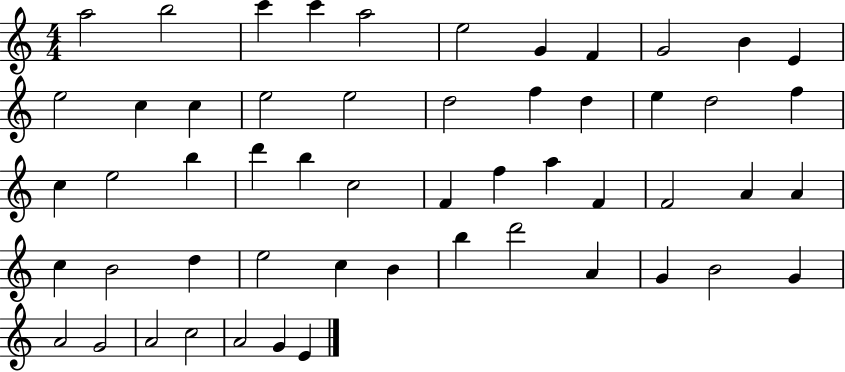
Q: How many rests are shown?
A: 0